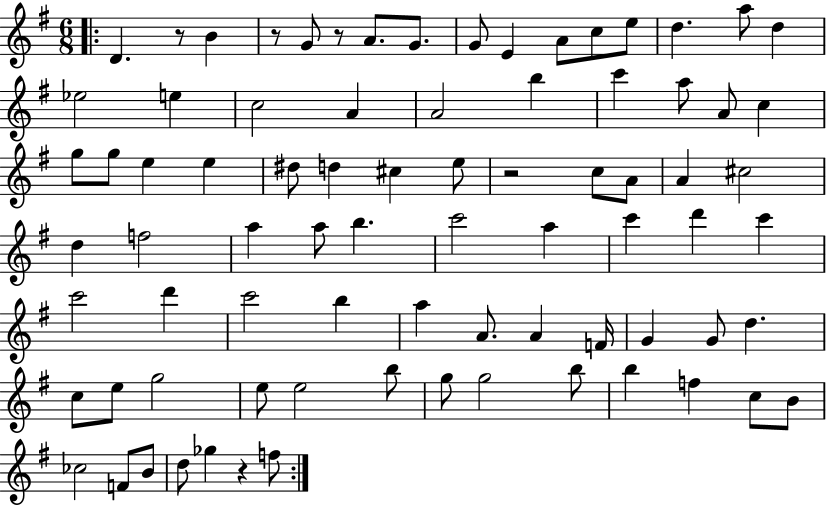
{
  \clef treble
  \numericTimeSignature
  \time 6/8
  \key g \major
  \repeat volta 2 { \bar ".|:" d'4. r8 b'4 | r8 g'8 r8 a'8. g'8. | g'8 e'4 a'8 c''8 e''8 | d''4. a''8 d''4 | \break ees''2 e''4 | c''2 a'4 | a'2 b''4 | c'''4 a''8 a'8 c''4 | \break g''8 g''8 e''4 e''4 | dis''8 d''4 cis''4 e''8 | r2 c''8 a'8 | a'4 cis''2 | \break d''4 f''2 | a''4 a''8 b''4. | c'''2 a''4 | c'''4 d'''4 c'''4 | \break c'''2 d'''4 | c'''2 b''4 | a''4 a'8. a'4 f'16 | g'4 g'8 d''4. | \break c''8 e''8 g''2 | e''8 e''2 b''8 | g''8 g''2 b''8 | b''4 f''4 c''8 b'8 | \break ces''2 f'8 b'8 | d''8 ges''4 r4 f''8 | }
}